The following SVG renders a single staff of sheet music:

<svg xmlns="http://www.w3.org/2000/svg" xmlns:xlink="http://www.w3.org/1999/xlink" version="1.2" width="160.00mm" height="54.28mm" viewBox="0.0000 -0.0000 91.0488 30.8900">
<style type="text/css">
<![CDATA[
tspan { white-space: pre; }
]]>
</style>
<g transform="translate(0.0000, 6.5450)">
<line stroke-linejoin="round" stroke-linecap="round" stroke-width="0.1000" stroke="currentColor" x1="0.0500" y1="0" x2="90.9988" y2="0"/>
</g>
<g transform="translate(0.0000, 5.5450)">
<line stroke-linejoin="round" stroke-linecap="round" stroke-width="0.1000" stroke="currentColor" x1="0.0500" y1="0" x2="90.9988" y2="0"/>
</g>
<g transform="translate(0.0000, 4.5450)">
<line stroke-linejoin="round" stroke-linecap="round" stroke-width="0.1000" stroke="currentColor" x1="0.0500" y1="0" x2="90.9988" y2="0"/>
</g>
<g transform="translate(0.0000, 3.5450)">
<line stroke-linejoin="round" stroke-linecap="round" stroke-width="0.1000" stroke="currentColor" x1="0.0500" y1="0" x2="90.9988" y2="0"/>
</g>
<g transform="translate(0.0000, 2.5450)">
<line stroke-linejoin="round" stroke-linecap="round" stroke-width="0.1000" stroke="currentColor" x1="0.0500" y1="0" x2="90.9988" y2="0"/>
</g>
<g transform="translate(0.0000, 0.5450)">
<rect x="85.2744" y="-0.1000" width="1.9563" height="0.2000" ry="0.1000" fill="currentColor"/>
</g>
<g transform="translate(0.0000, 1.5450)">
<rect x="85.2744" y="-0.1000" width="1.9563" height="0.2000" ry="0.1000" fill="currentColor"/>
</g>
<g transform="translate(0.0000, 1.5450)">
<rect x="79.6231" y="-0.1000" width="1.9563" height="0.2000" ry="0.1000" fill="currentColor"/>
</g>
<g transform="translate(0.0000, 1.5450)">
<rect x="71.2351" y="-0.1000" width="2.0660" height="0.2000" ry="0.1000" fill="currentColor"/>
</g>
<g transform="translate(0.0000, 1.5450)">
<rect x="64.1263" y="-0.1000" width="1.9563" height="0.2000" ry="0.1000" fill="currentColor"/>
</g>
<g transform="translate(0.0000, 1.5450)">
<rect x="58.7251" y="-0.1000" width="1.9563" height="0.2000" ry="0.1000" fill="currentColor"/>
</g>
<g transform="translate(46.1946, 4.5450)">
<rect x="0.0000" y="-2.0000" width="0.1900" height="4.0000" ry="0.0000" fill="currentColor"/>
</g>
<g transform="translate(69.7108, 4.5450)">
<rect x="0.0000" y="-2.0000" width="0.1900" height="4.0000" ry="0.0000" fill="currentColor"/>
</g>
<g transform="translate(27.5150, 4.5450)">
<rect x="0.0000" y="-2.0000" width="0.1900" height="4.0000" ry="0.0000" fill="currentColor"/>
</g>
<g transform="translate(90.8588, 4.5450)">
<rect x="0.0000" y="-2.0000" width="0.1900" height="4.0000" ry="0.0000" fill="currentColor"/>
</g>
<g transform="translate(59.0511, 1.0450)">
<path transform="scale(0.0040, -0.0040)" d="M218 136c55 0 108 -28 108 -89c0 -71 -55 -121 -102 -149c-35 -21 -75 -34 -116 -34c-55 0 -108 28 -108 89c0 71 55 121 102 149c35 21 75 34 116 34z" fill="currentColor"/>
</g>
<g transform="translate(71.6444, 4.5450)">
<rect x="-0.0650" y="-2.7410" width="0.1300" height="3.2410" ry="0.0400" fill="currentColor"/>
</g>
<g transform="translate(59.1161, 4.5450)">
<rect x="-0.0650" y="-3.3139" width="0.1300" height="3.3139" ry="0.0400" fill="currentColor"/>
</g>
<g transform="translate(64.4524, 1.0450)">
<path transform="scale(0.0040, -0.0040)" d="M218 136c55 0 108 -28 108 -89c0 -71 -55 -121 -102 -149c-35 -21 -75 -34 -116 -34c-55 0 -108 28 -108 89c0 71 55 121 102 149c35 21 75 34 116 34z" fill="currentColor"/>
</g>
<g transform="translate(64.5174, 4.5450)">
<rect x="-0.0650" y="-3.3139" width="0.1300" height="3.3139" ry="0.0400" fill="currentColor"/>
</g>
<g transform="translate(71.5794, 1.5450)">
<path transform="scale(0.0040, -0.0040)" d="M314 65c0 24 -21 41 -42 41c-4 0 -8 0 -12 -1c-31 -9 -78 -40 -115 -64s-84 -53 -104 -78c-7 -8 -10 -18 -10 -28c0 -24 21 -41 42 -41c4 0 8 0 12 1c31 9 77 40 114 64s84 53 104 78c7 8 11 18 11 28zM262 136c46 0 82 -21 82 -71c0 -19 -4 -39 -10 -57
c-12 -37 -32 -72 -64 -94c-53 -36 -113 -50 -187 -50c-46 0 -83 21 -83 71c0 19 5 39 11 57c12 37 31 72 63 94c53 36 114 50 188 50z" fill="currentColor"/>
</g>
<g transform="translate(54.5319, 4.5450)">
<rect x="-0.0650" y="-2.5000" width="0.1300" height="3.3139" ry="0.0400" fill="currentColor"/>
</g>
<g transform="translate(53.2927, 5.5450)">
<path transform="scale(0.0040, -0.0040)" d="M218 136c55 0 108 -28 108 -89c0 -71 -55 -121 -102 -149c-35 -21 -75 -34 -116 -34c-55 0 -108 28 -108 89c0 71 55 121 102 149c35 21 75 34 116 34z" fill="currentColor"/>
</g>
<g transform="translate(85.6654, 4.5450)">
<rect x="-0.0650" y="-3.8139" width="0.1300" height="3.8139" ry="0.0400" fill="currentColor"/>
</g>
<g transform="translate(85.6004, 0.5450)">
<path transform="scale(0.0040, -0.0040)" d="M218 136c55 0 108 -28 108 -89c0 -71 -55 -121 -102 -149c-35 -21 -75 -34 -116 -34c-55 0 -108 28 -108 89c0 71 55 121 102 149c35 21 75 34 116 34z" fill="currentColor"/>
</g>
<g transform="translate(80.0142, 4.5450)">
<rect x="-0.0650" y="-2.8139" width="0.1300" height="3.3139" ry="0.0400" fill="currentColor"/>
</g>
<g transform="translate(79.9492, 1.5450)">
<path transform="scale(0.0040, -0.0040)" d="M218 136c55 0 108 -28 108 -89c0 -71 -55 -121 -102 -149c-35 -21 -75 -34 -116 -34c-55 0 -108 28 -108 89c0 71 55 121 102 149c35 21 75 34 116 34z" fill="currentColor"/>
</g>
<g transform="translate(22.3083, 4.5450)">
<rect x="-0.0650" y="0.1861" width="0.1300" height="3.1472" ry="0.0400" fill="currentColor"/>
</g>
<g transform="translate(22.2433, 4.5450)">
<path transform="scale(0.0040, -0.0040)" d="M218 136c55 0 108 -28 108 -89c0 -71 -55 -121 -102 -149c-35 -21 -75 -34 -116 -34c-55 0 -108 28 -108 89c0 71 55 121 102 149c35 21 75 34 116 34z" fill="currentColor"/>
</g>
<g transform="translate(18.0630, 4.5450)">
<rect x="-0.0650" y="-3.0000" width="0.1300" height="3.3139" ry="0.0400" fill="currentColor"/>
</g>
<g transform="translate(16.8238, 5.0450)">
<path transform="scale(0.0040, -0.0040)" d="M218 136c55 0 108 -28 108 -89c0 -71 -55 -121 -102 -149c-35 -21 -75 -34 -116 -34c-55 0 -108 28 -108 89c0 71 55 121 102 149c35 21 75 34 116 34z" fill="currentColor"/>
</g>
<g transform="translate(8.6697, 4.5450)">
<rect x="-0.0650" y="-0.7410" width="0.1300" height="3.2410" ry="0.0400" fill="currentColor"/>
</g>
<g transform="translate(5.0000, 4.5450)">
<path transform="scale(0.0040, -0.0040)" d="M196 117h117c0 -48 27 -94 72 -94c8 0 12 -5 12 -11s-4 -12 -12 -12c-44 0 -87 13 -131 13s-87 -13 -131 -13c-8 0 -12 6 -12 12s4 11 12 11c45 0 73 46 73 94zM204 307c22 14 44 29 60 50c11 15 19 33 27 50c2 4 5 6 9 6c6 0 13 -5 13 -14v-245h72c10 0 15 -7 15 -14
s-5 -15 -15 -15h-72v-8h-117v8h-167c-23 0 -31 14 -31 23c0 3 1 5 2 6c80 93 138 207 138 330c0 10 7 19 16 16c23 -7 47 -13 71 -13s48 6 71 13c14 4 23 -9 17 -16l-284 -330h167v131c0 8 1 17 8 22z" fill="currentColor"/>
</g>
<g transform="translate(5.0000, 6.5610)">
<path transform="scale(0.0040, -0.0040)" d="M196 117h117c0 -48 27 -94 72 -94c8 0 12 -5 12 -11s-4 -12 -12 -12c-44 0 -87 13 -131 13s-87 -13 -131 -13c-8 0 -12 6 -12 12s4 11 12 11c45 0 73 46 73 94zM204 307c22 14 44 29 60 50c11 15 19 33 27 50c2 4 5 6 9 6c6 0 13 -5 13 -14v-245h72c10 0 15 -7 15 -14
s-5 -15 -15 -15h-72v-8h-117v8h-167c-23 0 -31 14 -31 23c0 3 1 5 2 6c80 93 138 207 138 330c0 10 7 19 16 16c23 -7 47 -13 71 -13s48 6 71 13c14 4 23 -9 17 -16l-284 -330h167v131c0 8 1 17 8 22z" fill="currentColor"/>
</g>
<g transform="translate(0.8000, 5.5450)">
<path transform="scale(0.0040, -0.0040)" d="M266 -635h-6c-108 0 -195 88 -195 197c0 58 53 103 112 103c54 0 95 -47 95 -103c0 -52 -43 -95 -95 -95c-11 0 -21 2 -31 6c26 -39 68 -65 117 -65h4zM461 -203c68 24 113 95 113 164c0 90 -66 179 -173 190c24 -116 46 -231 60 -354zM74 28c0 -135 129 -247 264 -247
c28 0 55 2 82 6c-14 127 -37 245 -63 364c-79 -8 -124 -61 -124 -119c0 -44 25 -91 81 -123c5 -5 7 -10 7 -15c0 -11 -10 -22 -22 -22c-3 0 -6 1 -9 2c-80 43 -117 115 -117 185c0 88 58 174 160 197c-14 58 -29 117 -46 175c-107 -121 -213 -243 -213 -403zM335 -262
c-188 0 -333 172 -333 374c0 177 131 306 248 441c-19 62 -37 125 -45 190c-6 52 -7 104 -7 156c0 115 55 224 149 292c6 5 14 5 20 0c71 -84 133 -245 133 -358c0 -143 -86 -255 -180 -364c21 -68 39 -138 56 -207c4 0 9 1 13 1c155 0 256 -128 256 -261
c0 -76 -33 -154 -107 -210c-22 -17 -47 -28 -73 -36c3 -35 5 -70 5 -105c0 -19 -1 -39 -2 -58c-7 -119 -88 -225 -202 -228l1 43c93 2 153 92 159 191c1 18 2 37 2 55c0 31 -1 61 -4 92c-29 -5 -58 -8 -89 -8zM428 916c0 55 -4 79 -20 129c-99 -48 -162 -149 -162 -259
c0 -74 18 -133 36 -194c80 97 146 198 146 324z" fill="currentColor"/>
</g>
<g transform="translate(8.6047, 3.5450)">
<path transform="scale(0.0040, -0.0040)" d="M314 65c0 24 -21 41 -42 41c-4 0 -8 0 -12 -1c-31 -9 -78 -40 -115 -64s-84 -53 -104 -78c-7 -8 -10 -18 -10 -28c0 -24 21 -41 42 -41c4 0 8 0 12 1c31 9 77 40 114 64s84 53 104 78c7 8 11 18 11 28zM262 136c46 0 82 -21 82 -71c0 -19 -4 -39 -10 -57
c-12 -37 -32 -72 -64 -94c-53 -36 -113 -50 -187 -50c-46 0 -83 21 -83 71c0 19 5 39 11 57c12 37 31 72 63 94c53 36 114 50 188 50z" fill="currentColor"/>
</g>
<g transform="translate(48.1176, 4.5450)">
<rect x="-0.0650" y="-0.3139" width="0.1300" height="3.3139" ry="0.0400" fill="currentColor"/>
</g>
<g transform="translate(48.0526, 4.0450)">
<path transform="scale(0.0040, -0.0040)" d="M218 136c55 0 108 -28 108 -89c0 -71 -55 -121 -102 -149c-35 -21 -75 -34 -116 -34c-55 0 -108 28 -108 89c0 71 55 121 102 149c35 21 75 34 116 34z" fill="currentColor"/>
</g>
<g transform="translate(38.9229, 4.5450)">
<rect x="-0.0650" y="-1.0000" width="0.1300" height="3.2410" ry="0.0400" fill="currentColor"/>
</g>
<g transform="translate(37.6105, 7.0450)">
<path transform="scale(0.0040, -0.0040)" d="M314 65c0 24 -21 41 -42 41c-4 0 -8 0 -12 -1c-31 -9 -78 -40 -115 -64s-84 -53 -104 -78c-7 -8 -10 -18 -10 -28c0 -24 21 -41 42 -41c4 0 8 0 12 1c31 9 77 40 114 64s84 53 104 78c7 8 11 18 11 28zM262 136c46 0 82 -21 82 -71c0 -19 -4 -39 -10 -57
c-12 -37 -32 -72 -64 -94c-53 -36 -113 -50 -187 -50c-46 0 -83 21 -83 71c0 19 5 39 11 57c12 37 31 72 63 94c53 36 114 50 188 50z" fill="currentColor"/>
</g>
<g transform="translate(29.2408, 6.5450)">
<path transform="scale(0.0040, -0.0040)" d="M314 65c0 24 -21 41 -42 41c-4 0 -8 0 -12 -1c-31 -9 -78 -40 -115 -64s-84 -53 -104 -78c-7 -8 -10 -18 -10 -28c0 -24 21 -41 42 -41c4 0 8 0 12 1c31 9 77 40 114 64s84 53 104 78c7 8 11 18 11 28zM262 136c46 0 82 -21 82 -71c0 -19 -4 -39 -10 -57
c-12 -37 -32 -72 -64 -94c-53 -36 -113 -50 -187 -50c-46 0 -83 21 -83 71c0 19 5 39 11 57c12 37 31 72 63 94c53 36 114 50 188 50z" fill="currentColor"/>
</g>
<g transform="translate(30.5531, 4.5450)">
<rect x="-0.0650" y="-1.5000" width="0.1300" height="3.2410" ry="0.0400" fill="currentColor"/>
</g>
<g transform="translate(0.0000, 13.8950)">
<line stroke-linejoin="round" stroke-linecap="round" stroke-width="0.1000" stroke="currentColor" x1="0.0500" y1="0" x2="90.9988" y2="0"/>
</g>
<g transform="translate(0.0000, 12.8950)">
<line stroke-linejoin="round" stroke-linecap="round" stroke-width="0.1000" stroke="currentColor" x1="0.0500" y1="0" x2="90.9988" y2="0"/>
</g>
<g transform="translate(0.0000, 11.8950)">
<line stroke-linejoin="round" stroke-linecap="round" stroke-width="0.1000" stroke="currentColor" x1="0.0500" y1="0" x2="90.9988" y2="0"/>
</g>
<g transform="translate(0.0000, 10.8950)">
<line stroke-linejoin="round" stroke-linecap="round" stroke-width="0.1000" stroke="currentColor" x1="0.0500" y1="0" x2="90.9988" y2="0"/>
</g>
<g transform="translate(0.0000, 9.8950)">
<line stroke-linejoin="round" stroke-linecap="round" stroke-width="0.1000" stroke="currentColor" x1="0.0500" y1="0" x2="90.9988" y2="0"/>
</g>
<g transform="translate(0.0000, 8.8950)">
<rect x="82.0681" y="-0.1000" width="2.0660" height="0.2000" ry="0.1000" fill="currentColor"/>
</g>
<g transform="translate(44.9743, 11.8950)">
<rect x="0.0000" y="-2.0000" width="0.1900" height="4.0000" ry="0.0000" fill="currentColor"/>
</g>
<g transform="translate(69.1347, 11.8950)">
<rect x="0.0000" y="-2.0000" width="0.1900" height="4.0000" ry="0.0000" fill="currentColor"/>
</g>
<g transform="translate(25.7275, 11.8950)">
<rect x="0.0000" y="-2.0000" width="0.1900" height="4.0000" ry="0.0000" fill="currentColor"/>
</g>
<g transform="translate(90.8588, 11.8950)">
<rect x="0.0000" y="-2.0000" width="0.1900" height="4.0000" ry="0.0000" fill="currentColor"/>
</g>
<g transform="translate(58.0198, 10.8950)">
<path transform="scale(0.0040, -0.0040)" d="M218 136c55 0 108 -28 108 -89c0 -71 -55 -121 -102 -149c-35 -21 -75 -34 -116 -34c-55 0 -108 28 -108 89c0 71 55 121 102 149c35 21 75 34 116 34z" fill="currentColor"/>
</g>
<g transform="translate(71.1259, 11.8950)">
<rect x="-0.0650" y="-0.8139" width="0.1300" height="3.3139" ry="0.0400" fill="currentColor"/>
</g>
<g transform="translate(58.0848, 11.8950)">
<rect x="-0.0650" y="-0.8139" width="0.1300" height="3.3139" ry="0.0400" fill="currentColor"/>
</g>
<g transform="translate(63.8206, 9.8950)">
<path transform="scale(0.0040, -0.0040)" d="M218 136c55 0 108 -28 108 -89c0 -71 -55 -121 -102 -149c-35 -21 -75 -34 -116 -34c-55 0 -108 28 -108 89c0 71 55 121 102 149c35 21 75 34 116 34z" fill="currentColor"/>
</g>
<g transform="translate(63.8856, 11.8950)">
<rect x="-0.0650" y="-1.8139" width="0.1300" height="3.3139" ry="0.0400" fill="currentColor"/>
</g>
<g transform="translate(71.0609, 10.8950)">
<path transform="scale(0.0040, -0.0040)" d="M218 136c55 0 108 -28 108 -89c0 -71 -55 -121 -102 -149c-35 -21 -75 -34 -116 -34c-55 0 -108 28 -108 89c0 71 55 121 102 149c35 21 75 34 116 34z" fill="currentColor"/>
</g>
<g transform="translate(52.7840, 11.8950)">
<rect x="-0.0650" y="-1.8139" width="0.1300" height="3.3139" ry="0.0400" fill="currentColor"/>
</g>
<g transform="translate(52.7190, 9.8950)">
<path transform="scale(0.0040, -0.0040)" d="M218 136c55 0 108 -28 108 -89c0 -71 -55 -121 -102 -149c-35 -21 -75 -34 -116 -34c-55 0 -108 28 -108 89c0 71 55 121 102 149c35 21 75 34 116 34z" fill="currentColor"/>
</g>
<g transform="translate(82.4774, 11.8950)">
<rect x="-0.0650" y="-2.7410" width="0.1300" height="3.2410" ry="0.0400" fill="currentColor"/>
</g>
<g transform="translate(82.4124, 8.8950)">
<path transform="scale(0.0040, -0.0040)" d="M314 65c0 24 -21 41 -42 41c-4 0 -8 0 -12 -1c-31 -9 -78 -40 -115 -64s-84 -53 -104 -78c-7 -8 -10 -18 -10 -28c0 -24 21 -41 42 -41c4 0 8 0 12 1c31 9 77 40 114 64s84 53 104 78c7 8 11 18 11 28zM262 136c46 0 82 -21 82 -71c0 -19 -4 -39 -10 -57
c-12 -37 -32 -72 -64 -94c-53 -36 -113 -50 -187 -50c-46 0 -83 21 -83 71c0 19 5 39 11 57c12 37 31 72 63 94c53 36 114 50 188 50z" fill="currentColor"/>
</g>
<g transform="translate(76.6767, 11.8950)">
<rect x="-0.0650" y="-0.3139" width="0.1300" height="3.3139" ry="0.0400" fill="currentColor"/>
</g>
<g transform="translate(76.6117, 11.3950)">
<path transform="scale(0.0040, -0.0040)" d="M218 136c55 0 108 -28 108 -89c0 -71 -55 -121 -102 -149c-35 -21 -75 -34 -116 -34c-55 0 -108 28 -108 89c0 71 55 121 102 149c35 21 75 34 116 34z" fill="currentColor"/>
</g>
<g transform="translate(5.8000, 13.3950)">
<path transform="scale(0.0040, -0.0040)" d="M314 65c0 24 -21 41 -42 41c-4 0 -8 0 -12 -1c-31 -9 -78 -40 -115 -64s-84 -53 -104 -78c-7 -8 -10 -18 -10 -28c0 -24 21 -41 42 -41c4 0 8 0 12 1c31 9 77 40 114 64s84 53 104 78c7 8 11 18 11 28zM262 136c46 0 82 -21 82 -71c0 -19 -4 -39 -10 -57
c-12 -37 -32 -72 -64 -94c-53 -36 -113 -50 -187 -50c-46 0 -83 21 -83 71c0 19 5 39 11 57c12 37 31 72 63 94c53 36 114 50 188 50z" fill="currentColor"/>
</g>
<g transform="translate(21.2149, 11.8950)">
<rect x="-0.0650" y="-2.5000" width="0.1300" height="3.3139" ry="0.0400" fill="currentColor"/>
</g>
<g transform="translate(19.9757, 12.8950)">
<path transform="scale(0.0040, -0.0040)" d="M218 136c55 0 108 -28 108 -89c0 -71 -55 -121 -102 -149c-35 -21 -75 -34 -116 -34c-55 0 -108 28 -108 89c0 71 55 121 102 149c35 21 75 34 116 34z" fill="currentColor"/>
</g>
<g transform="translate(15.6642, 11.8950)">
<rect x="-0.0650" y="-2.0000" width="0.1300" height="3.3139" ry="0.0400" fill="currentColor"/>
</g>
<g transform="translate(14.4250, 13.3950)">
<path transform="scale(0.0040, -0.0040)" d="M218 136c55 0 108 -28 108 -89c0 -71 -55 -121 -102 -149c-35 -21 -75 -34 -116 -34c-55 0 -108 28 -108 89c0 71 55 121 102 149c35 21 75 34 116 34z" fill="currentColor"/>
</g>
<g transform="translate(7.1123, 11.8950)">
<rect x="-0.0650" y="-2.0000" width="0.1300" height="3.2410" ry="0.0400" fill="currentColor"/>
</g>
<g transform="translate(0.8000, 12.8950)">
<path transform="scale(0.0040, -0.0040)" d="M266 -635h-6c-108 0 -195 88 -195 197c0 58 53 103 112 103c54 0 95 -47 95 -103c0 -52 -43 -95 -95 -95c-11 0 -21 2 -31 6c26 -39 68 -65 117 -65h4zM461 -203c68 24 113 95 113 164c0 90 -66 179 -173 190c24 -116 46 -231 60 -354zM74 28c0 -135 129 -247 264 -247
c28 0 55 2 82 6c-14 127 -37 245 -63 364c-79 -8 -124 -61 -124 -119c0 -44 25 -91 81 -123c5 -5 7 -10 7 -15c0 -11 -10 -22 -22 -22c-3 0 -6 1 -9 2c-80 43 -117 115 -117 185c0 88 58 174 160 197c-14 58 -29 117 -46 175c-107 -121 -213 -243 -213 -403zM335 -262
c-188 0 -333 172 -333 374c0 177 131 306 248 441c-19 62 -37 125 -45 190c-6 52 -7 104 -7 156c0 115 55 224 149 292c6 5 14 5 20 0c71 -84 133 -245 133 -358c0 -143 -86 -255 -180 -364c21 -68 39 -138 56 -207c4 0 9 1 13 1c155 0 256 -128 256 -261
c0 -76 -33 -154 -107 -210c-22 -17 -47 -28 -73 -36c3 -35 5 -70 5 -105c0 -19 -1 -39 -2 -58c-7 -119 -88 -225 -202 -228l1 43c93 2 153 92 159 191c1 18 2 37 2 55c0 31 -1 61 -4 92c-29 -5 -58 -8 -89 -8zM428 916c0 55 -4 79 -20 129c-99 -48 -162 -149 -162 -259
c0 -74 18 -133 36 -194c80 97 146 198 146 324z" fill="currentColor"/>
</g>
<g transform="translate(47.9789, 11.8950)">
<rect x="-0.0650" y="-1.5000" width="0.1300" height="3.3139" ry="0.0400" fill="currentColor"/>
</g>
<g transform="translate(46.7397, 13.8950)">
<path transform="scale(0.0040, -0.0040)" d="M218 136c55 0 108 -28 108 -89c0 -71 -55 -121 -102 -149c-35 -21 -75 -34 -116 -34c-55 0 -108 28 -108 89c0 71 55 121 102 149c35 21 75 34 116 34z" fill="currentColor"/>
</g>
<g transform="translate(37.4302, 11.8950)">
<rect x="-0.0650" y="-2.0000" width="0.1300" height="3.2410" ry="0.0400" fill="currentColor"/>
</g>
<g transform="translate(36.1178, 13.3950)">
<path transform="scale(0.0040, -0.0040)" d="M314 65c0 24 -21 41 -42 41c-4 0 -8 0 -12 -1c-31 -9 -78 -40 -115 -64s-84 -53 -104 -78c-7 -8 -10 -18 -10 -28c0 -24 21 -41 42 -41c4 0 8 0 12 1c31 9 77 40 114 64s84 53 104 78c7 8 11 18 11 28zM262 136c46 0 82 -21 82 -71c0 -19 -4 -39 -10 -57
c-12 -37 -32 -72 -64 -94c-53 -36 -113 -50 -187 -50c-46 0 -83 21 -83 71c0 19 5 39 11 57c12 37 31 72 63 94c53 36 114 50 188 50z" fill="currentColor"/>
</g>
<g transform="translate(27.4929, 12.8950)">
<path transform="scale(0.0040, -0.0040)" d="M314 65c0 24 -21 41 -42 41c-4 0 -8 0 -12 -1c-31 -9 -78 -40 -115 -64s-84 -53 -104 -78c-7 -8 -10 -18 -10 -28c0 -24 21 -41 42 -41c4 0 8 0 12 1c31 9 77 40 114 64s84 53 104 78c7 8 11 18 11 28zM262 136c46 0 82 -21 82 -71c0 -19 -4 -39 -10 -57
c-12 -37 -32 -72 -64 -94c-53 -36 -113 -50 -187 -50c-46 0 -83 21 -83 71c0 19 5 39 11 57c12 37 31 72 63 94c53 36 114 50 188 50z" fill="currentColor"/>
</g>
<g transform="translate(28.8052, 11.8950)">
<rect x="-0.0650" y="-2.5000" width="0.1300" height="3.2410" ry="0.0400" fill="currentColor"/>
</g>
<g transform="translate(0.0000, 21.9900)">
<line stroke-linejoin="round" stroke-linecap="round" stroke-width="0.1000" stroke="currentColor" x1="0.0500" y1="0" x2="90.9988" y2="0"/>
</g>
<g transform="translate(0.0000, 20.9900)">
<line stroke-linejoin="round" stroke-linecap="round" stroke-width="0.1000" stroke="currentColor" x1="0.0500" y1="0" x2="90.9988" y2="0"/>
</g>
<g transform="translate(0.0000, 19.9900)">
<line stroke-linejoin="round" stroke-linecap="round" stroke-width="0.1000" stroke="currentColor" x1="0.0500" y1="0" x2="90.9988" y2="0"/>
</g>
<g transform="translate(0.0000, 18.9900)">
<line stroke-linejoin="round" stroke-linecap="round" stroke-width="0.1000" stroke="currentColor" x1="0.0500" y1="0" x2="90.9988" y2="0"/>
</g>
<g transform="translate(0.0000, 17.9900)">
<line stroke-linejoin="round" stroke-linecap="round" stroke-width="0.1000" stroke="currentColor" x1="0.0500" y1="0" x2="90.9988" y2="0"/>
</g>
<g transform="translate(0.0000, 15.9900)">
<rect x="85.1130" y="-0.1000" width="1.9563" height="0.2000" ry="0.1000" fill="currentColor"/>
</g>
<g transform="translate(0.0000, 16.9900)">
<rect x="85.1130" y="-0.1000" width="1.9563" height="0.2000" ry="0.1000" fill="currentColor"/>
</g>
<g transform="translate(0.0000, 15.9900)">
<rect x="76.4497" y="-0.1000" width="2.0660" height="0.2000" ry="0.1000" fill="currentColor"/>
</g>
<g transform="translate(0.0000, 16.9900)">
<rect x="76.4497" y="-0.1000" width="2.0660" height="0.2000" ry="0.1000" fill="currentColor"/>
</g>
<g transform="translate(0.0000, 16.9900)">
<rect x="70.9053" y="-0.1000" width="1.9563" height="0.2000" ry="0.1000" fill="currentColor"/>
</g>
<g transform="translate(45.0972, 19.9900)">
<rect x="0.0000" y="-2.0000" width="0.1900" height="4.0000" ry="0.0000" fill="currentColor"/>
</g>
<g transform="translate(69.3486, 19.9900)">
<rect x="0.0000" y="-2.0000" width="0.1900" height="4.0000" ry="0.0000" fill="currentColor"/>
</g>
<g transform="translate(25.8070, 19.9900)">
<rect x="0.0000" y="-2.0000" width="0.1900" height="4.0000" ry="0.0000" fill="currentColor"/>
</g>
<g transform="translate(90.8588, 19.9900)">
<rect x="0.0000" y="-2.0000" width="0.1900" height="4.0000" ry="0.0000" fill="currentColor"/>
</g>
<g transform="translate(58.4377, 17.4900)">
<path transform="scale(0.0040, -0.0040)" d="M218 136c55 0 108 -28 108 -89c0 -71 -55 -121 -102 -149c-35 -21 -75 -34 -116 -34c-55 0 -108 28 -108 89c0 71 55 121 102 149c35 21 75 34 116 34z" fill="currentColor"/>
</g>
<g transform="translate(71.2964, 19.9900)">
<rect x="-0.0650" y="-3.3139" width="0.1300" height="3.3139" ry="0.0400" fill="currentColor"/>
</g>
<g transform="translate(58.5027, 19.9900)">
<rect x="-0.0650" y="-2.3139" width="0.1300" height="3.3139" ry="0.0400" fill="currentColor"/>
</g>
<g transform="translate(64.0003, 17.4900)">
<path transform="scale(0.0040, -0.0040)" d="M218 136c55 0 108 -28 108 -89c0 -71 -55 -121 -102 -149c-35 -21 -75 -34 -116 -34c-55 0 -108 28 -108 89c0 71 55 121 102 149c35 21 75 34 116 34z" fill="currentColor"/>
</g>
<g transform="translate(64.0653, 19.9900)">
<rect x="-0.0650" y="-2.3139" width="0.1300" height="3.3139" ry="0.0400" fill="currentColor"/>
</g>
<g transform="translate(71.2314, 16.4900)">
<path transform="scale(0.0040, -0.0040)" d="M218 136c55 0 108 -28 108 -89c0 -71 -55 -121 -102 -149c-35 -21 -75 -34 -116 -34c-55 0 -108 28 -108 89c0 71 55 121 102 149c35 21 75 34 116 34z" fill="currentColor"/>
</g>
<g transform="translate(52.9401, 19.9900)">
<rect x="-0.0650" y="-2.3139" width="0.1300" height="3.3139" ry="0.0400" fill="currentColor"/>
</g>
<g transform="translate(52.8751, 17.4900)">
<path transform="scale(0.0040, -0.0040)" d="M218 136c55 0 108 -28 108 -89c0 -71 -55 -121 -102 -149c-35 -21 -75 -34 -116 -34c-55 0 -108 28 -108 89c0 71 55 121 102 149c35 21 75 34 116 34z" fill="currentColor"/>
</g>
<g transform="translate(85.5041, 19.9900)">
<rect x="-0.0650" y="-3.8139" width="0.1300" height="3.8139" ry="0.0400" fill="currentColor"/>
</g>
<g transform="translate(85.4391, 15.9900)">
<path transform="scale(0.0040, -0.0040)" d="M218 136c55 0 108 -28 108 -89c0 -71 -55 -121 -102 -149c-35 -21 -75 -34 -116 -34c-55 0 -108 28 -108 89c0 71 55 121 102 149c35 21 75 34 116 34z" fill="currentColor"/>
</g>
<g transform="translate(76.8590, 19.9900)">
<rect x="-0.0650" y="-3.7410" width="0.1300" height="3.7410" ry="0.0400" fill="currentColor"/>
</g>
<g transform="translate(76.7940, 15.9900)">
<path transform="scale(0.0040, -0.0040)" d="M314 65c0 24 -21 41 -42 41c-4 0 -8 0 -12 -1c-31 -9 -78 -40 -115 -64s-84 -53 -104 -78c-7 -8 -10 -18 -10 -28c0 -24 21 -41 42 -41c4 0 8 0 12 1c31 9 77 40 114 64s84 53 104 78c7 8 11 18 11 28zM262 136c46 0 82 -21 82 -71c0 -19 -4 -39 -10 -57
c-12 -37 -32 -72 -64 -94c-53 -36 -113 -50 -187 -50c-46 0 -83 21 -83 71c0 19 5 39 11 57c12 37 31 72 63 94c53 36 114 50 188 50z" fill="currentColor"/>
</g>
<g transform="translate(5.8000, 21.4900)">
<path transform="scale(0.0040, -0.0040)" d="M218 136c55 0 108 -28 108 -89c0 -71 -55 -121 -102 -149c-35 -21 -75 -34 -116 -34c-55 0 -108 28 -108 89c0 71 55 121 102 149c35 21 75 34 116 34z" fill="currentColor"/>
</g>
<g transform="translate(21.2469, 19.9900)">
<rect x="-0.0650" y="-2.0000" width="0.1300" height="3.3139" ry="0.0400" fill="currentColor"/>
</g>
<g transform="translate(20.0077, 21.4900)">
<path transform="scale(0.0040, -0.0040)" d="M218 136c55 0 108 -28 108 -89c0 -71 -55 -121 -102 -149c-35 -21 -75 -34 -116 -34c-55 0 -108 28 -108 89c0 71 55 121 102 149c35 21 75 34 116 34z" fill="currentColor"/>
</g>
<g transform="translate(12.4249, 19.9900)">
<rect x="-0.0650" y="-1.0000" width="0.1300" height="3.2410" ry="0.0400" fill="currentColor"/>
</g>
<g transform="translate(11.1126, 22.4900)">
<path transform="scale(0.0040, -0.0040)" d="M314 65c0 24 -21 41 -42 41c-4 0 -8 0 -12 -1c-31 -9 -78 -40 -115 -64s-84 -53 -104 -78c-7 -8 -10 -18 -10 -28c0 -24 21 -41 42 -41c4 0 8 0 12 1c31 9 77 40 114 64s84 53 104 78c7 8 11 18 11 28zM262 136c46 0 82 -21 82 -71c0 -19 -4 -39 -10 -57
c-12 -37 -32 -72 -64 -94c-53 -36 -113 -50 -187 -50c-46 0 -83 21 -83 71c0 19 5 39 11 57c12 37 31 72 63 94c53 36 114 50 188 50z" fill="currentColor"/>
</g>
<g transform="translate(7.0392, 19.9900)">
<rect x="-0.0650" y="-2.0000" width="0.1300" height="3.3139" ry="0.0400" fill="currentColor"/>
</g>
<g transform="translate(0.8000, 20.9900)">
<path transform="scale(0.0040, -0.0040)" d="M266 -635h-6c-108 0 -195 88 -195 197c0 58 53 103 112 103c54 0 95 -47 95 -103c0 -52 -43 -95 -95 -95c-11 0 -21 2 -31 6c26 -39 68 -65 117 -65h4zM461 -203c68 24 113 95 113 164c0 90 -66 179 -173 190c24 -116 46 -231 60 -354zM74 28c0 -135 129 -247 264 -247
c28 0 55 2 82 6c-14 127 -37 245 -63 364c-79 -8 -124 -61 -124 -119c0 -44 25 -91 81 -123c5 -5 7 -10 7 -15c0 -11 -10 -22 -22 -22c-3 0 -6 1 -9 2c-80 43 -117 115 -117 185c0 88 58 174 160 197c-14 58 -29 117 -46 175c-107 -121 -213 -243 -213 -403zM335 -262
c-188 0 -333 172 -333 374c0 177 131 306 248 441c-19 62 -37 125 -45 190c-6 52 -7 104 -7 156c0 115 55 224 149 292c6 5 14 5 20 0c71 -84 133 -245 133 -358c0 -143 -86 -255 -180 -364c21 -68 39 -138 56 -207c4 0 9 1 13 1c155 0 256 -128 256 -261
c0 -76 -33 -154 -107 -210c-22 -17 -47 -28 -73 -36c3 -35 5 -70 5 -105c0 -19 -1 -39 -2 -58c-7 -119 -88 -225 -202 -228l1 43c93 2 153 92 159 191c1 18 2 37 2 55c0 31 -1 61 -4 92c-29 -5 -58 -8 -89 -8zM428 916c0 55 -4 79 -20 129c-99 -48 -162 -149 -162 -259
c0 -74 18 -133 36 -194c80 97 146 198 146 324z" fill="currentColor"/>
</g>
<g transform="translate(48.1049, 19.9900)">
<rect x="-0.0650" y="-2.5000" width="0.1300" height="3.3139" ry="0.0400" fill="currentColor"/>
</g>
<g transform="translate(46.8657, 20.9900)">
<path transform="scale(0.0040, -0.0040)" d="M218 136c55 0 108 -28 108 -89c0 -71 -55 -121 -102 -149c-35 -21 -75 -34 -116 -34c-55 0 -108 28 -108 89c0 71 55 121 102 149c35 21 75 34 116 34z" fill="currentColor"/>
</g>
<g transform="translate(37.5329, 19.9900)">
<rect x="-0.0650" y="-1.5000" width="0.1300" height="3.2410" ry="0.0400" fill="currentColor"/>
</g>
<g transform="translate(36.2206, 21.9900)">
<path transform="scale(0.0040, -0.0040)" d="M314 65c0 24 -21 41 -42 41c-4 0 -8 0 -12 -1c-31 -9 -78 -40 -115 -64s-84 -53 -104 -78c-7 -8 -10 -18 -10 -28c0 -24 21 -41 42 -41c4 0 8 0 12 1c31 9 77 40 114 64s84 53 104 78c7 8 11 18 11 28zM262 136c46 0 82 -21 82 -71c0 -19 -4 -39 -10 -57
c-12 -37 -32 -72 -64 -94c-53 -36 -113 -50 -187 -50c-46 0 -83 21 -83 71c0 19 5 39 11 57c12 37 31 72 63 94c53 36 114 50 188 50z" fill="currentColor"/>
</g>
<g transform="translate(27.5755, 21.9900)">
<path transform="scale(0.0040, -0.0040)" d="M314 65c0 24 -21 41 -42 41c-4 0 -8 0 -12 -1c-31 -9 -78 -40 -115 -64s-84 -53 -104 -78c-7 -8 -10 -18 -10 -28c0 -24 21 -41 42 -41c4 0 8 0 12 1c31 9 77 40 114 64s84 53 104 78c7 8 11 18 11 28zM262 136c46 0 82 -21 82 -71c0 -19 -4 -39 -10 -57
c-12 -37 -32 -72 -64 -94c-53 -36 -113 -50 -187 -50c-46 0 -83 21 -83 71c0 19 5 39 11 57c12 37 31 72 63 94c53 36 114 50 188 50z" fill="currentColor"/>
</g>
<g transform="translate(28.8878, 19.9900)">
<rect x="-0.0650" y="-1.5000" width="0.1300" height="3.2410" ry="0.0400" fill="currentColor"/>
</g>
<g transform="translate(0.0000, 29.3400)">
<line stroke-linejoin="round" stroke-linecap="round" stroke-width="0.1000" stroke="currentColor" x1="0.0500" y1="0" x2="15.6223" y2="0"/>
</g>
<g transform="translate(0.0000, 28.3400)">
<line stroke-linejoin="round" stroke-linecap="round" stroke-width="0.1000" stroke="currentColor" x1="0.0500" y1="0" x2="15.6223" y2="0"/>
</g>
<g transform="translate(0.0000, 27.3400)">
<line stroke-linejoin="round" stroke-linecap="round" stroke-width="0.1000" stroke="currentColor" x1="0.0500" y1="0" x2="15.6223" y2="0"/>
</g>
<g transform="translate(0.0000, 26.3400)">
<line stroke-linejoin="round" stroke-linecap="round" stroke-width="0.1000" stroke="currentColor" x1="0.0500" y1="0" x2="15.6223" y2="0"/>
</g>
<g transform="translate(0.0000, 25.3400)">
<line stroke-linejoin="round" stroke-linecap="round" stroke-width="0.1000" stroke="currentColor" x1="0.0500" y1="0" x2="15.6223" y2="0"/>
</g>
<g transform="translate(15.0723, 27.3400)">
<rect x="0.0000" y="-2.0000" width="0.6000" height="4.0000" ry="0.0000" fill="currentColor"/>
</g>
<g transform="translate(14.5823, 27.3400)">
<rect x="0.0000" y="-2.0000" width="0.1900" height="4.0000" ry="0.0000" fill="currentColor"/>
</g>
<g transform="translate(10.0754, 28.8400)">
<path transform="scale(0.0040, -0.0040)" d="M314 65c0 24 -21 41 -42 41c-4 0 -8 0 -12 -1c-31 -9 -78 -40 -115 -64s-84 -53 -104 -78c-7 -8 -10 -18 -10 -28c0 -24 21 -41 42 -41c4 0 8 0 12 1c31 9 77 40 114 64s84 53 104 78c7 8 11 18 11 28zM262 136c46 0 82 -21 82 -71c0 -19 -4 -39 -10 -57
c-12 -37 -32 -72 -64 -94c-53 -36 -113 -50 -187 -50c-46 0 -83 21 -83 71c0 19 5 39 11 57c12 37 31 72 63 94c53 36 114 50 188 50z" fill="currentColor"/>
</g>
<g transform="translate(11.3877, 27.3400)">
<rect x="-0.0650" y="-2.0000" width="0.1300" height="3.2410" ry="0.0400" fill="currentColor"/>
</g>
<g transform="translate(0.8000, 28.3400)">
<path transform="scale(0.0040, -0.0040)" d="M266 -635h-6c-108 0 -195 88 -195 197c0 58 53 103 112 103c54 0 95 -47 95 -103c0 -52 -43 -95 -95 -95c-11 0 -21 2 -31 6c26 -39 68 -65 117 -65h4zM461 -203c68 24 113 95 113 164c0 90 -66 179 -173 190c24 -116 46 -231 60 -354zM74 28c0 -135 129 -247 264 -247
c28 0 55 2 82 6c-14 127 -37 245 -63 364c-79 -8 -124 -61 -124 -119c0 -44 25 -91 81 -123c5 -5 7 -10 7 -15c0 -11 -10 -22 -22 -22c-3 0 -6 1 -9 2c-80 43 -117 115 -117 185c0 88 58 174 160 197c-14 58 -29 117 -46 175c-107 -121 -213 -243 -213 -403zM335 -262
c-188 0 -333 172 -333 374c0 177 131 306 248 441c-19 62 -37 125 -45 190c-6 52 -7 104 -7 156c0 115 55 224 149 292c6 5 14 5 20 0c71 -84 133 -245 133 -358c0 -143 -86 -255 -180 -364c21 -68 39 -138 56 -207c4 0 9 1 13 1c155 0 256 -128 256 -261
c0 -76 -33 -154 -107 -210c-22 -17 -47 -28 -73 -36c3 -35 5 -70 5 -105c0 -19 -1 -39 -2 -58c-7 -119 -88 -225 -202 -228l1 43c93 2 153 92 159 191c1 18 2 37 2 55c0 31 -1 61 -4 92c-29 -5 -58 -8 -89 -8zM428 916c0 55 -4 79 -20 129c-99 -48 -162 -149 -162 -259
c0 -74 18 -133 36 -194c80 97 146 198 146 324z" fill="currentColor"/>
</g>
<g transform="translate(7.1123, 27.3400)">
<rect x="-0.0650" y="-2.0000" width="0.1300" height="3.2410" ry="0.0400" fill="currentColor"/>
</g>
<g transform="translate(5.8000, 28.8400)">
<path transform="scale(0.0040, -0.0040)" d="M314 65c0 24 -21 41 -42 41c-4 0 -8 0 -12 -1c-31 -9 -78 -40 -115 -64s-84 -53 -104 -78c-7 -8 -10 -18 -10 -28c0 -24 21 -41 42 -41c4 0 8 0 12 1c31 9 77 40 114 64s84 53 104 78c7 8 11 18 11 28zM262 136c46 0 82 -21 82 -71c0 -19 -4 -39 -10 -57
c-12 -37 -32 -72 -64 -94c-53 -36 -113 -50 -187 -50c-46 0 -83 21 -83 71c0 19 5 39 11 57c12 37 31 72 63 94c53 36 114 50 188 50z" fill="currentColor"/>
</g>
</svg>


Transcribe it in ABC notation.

X:1
T:
M:4/4
L:1/8
K:C
d4 A2 B2 | E4 D4 | c2 G2 b2 b2 | a4 a2 c'2 |
F4 F2 G2 | G4 F4 | E2 f2 d2 f2 | d2 c2 a4 |
F2 D4 F2 | E4 E4 | G2 g2 g2 g2 | b2 c'4 c'2 |
F4 F4 |]